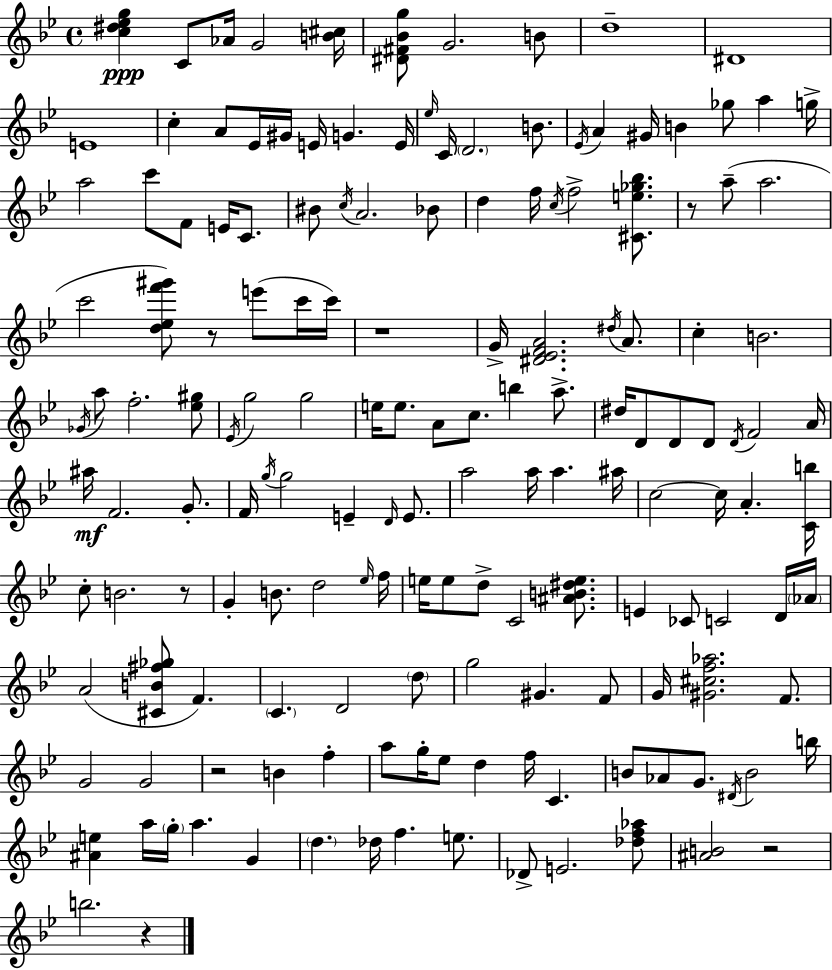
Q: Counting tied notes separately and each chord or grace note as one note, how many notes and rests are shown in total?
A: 159